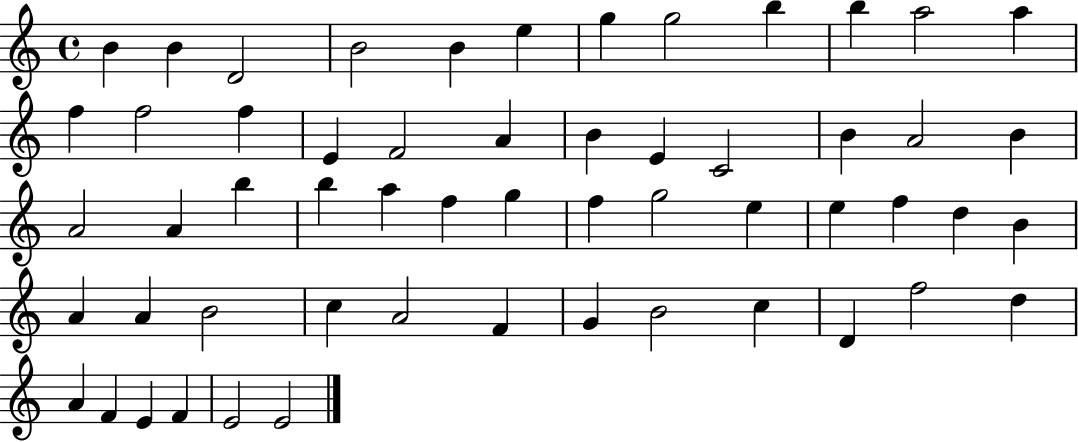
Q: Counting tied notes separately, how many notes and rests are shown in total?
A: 56